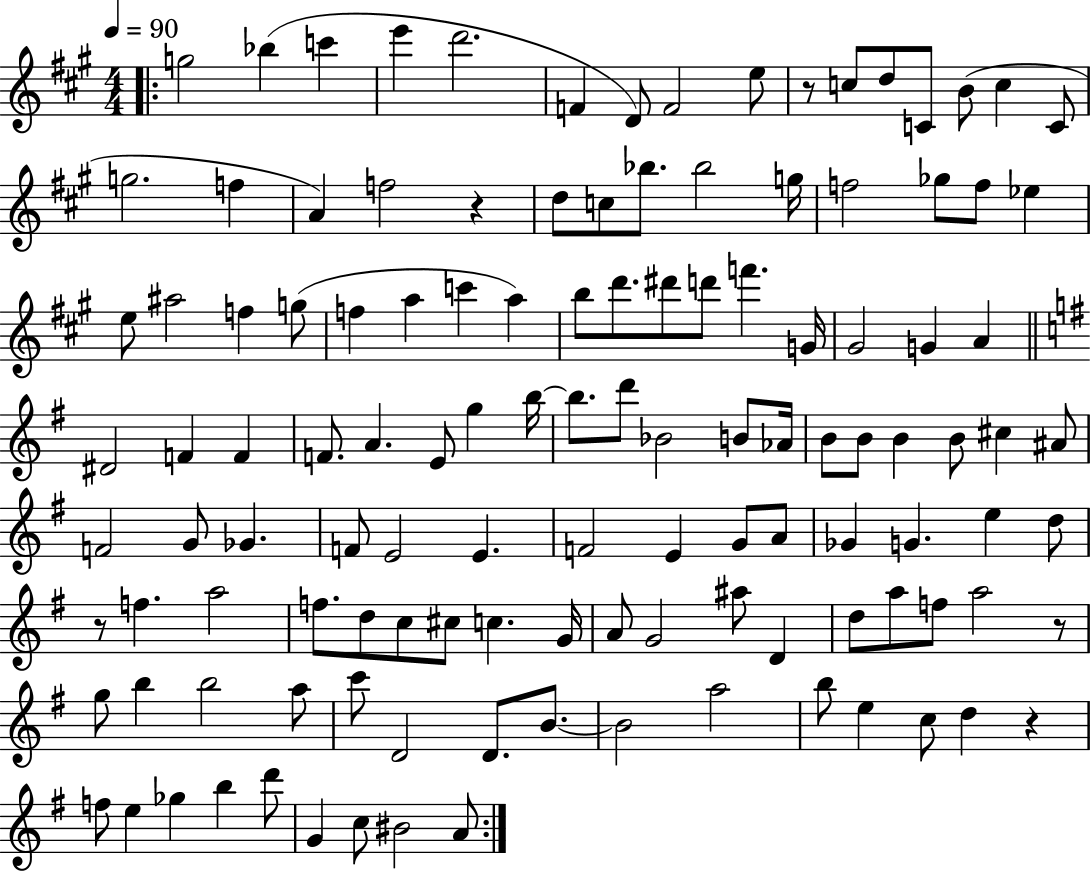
X:1
T:
M:4/4
L:1/8
Q:1/4=90
K:A
|: =g4 (_b2 =c'2 | e'2 d'6 | =F2 D) =F4 e | z =c d =C (B =c2 =C |
=g6 =f2 | A2) =f4 z2 | d =c _b3/2 _b4 =g/2 | =f4 _g =f _e2 |
e ^a4 =f2 (=g | =f2 a2 =c'2 a2) | b d'3/2 ^d' =d' =f'3 =G/2 | G4 =G2 A2 ||
K:G
^D4 =F2 =F2 | =F3/2 A3 E g2 b/2- | b3/2 d' _B4 =B _A/2 | B B B2 B ^c2 ^A |
=F4 G _G3 | =F E4 E3 | =F4 E2 G A | _G2 =G3 e2 d |
z =f3 a4 | =f3/2 d c ^c =c3 G/2 | A G4 ^a D2 | d a =f a4 z |
g b2 b4 a | c' D4 D3/2 B3/2- | B4 a4 | b e2 c d2 z2 |
=f e2 _g2 b2 d' | G2 c ^B4 A :|